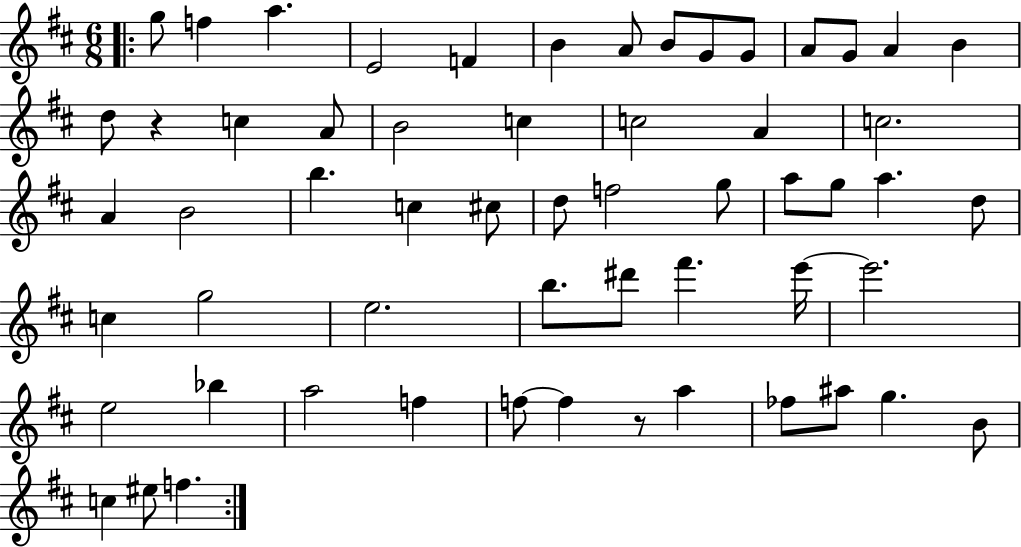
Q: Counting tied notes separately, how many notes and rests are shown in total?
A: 58